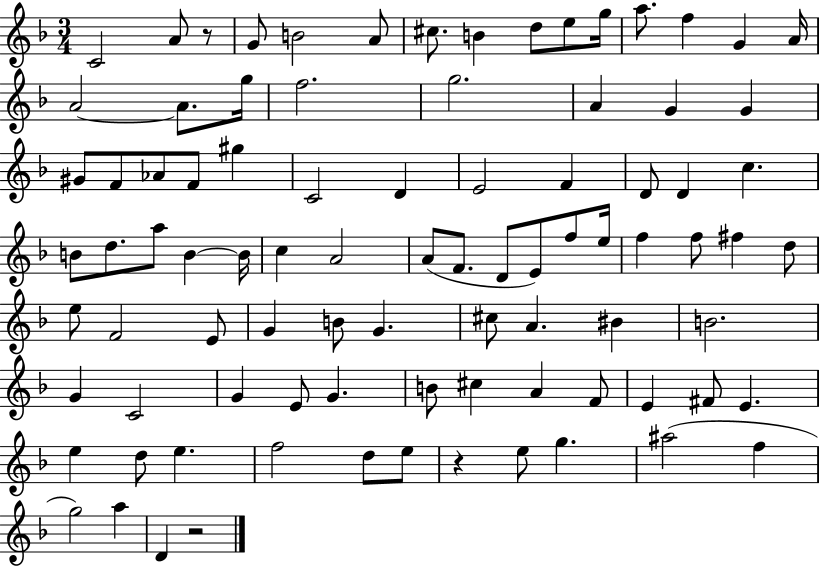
{
  \clef treble
  \numericTimeSignature
  \time 3/4
  \key f \major
  c'2 a'8 r8 | g'8 b'2 a'8 | cis''8. b'4 d''8 e''8 g''16 | a''8. f''4 g'4 a'16 | \break a'2~ a'8. g''16 | f''2. | g''2. | a'4 g'4 g'4 | \break gis'8 f'8 aes'8 f'8 gis''4 | c'2 d'4 | e'2 f'4 | d'8 d'4 c''4. | \break b'8 d''8. a''8 b'4~ b'16 | c''4 a'2 | a'8( f'8. d'8 e'8) f''8 e''16 | f''4 f''8 fis''4 d''8 | \break e''8 f'2 e'8 | g'4 b'8 g'4. | cis''8 a'4. bis'4 | b'2. | \break g'4 c'2 | g'4 e'8 g'4. | b'8 cis''4 a'4 f'8 | e'4 fis'8 e'4. | \break e''4 d''8 e''4. | f''2 d''8 e''8 | r4 e''8 g''4. | ais''2( f''4 | \break g''2) a''4 | d'4 r2 | \bar "|."
}